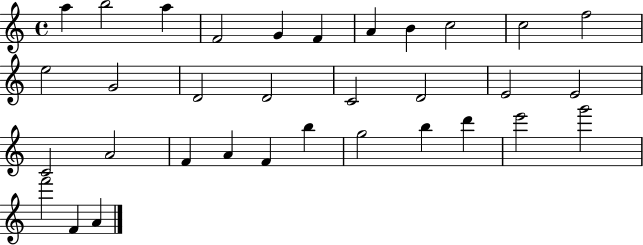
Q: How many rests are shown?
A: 0